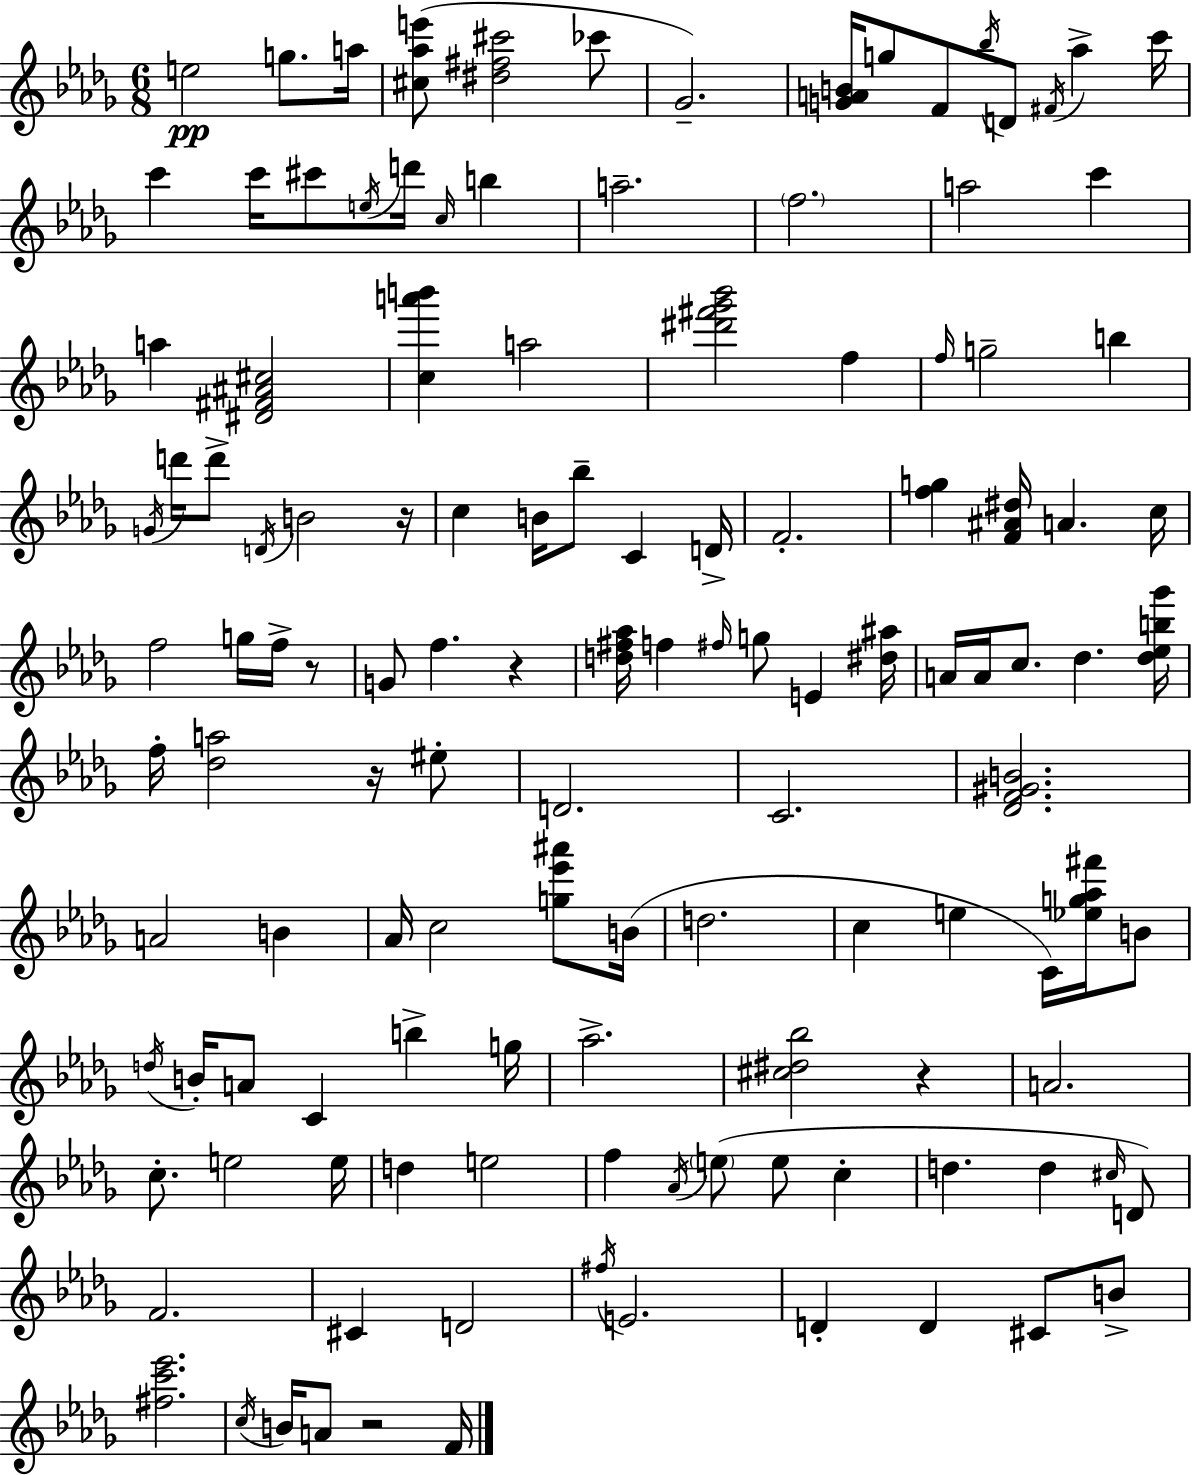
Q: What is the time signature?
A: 6/8